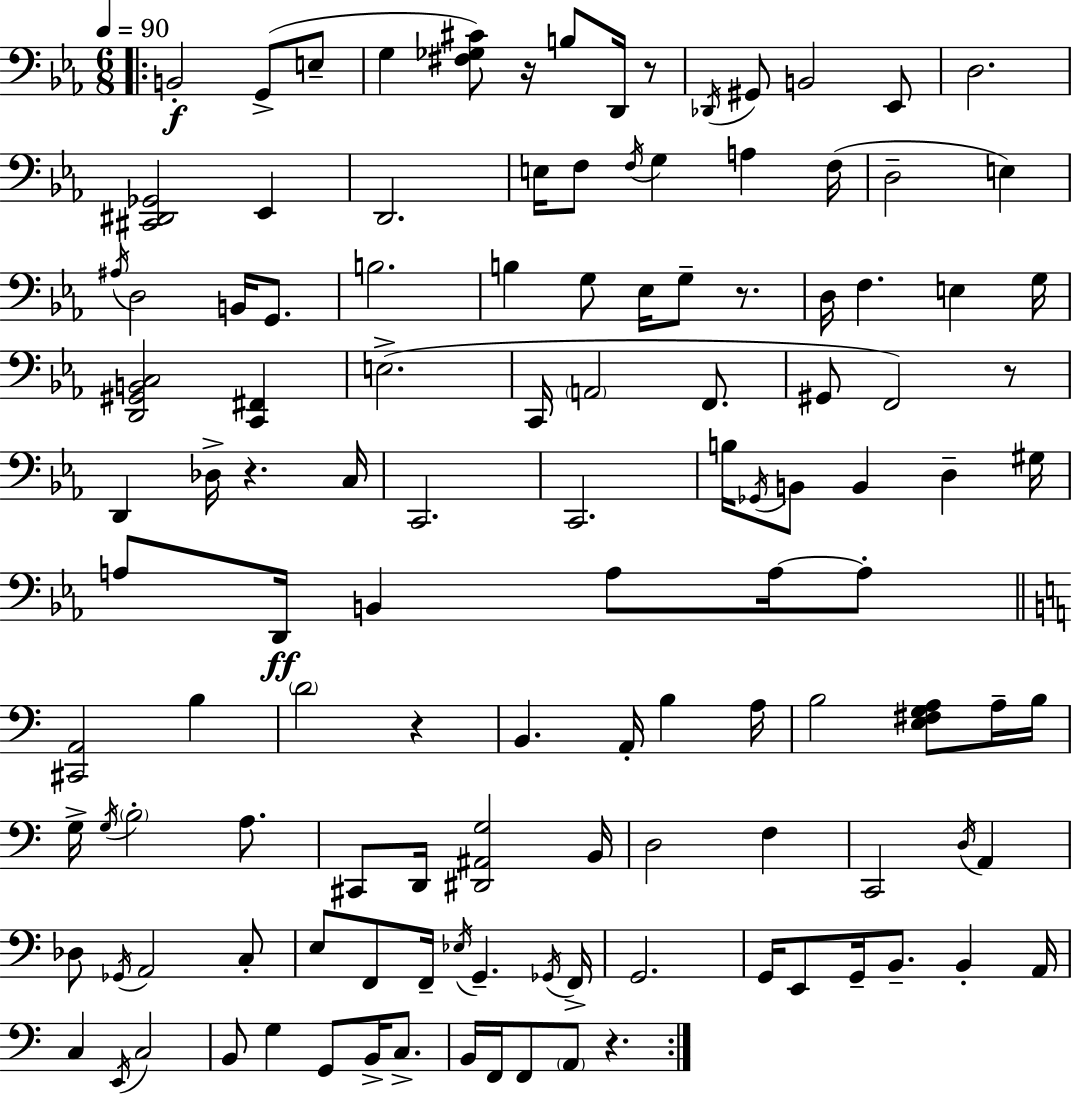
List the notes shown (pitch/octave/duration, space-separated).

B2/h G2/e E3/e G3/q [F#3,Gb3,C#4]/e R/s B3/e D2/s R/e {Db2/s} G#2/e B2/h Eb2/e D3/h. [C#2,D#2,Gb2]/h Eb2/q D2/h. E3/s F3/e {F3/s} G3/q A3/q F3/s D3/h E3/q {A#3/s} D3/h B2/s G2/e. B3/h. B3/q G3/e Eb3/s G3/e R/e. D3/s F3/q. E3/q G3/s [D2,G#2,B2,C3]/h [C2,F#2]/q E3/h. C2/s A2/h F2/e. G#2/e F2/h R/e D2/q Db3/s R/q. C3/s C2/h. C2/h. B3/s {Gb2/s} B2/e B2/q D3/q G#3/s A3/e D2/s B2/q A3/e A3/s A3/e [C#2,A2]/h B3/q D4/h R/q B2/q. A2/s B3/q A3/s B3/h [E3,F#3,G3,A3]/e A3/s B3/s G3/s {G3/s} B3/h A3/e. C#2/e D2/s [D#2,A#2,G3]/h B2/s D3/h F3/q C2/h {D3/s} A2/q Db3/e {Gb2/s} A2/h C3/e E3/e F2/e F2/s {Eb3/s} G2/q. {Gb2/s} F2/s G2/h. G2/s E2/e G2/s B2/e. B2/q A2/s C3/q {E2/s} C3/h B2/e G3/q G2/e B2/s C3/e. B2/s F2/s F2/e A2/e R/q.